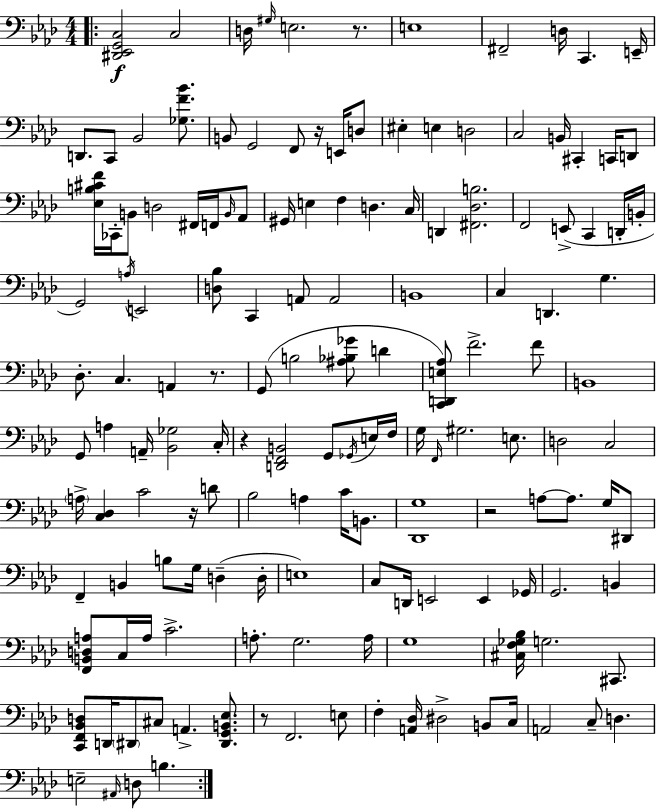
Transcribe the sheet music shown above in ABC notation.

X:1
T:
M:4/4
L:1/8
K:Ab clef=bass
|: !f![^D,,E,,G,,C,]4 C,4 | =D,/2 {^G,/2} =E,6 z3/2 | =E,8 | !tenuto!^F,,4 =D,/2 C,,3 !tenuto!=E,,/2 |
=D,,3/2 C,, B,,4 [_G,FB]3/2 | =B,, G,,4 F,, z/2 =E,,/2 =D, | .^E,2 =E,2 =D,4 | C,4 =B,,/2 .^C,,2 =C,,/2 =D,, |
[E,=B,^CF]/2 ._C,,/2 =B,, =D,4 ^F,,/2 =F,,/2 {=B,,/2} A,, | ^G,,/2 =E,2 F,2 =D,3 C,/2 | =D,,2 [^F,,_D,=B,]6 | F,,4 (!accent!=E,, C,,2 .=D,,/2 .=B,,/2 |
G,,4) {/=A,/2} =E,,4 | [=D,B,] C,,2 =A,, =A,,4 | =B,,8 | C,2 =D,,3 G,3 |
.D,3/2 C,3 =A,,2 z3/2 | (G,, =B,4 [^A,_B,_G] =D2 | [C,,=D,,=E,A,]) !accent!F6 F | =B,,8 |
G,, =A,2 !tenuto!=A,,/2 [B,,_G,]4 .C,/2 | z2 [=D,,F,,=B,,]4 G,, {/_G,,/2} =E,/2 F,/2 | G,/2 {F,,/2} ^G,6 =E,3/2 | =D,4 C,4 |
!accent!=A,/2 [C,D,]2 C4 z/2 =D | B,4 =A,2 C/2 =B,,3/2 | [D,,G,]8 | z4 =A,- =A,3/2 G,/2 ^D,, |
!tenuto!F,,2 =B,,2 =B, G,/2 (!tenuto!=D,2 .=D,/2 | =E,8) | C, =D,,/2 =E,,4 =E,,2 _G,,/2 | G,,6 =B,,2 |
[F,,=B,,=D,=A,] C,/2 =A,/2 !accent!C6 | .=A,3/2 G,6 =A,/2 | G,8 | [^C,F,_G,B,]/2 =G,6 ^C,,3/2 |
[C,,F,,B,,=D,] =D,,/2 ^D,, ^C, !accent!=A,,3 [^D,,G,,=B,,E,]3/2 | z F,,6 =E, | .F,2 [=A,,D,]/2 !accent!^D,4 =B,, C,/2 | =A,,4 !tenuto!C, =D,3 |
!tenuto!=E,4 {^A,,/2} =D, =B,3 :|